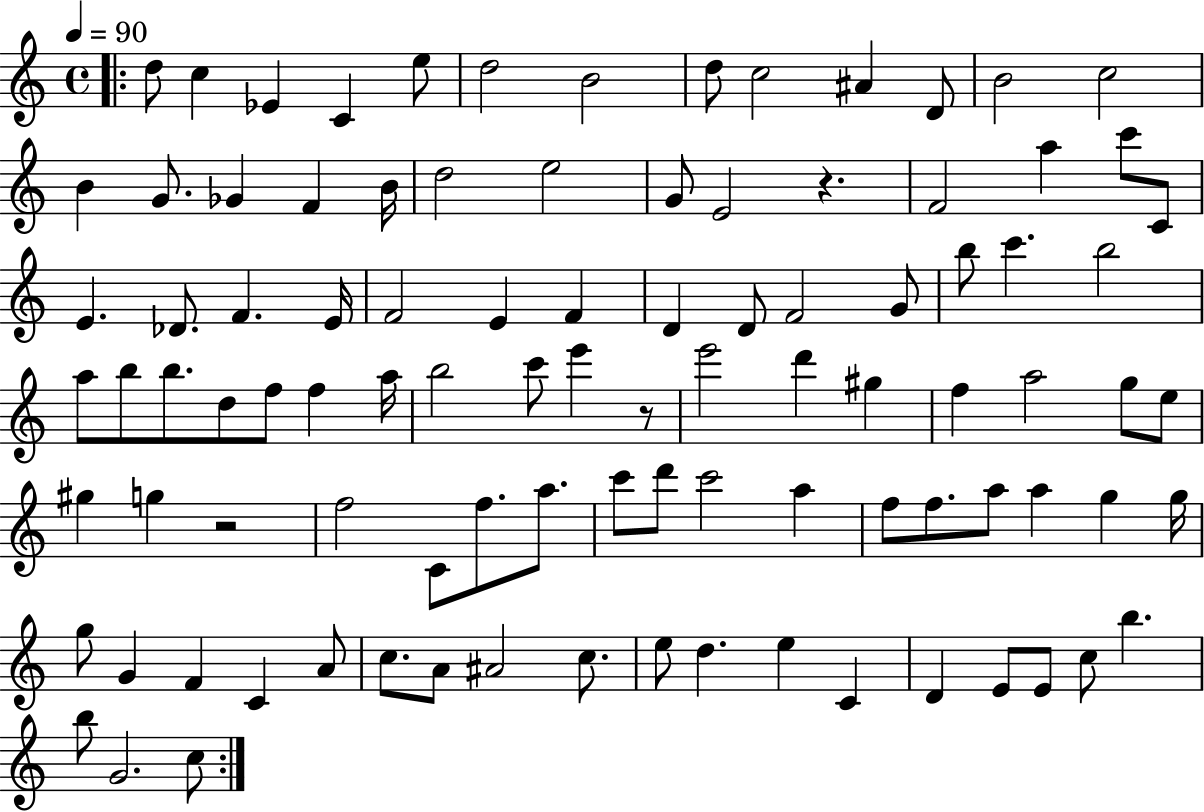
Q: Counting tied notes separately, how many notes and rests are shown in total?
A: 97